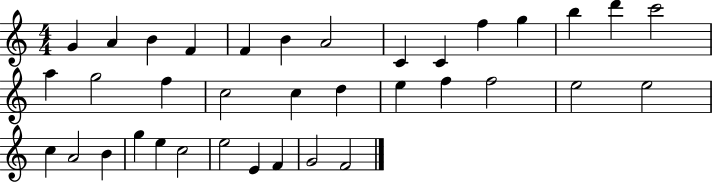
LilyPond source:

{
  \clef treble
  \numericTimeSignature
  \time 4/4
  \key c \major
  g'4 a'4 b'4 f'4 | f'4 b'4 a'2 | c'4 c'4 f''4 g''4 | b''4 d'''4 c'''2 | \break a''4 g''2 f''4 | c''2 c''4 d''4 | e''4 f''4 f''2 | e''2 e''2 | \break c''4 a'2 b'4 | g''4 e''4 c''2 | e''2 e'4 f'4 | g'2 f'2 | \break \bar "|."
}